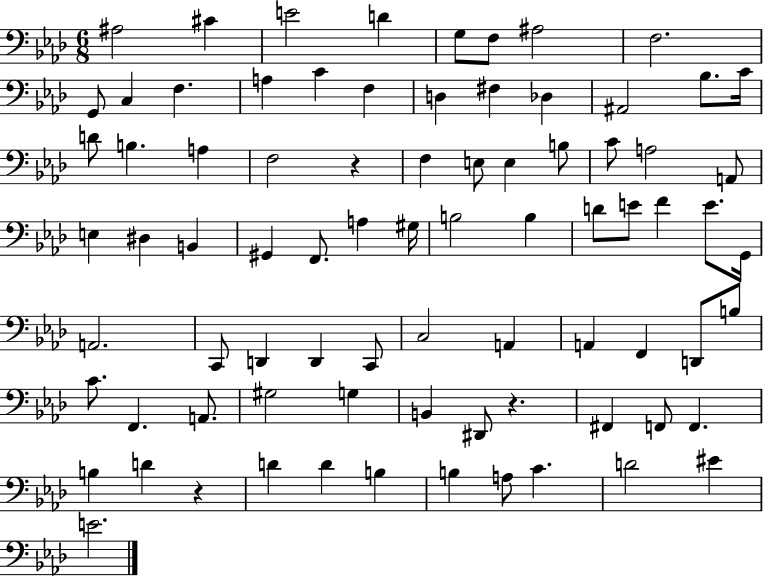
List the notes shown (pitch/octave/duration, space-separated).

A#3/h C#4/q E4/h D4/q G3/e F3/e A#3/h F3/h. G2/e C3/q F3/q. A3/q C4/q F3/q D3/q F#3/q Db3/q A#2/h Bb3/e. C4/s D4/e B3/q. A3/q F3/h R/q F3/q E3/e E3/q B3/e C4/e A3/h A2/e E3/q D#3/q B2/q G#2/q F2/e. A3/q G#3/s B3/h B3/q D4/e E4/e F4/q E4/e. G2/s A2/h. C2/e D2/q D2/q C2/e C3/h A2/q A2/q F2/q D2/e B3/e C4/e. F2/q. A2/e. G#3/h G3/q B2/q D#2/e R/q. F#2/q F2/e F2/q. B3/q D4/q R/q D4/q D4/q B3/q B3/q A3/e C4/q. D4/h E#4/q E4/h.